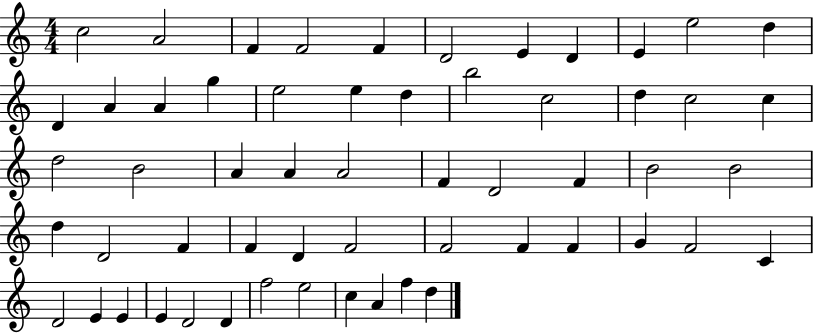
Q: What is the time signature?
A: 4/4